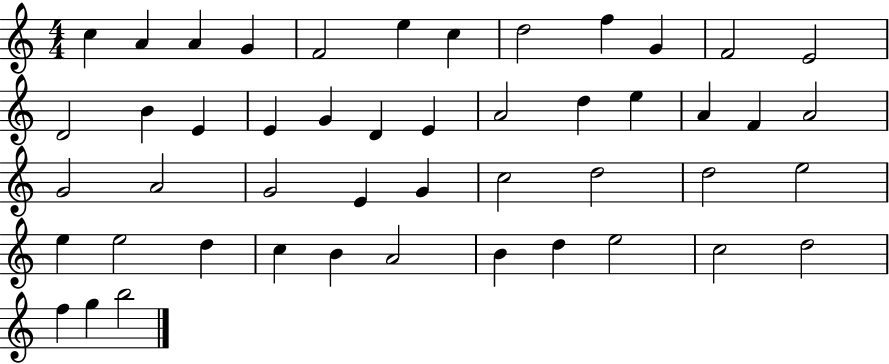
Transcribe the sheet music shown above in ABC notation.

X:1
T:
M:4/4
L:1/8
K:C
c2 A2 A2 G2 | F4 e2 c2 | d4 f2 G2 | F4 E4 |
D4 B2 E2 | E2 G2 D2 E2 | A4 d2 e2 | A2 F2 A4 |
G4 A4 | G4 E2 G2 | c4 d4 | d4 e4 |
e2 e4 d2 | c2 B2 A4 | B2 d2 e4 | c4 d4 |
f2 g2 b4 |]